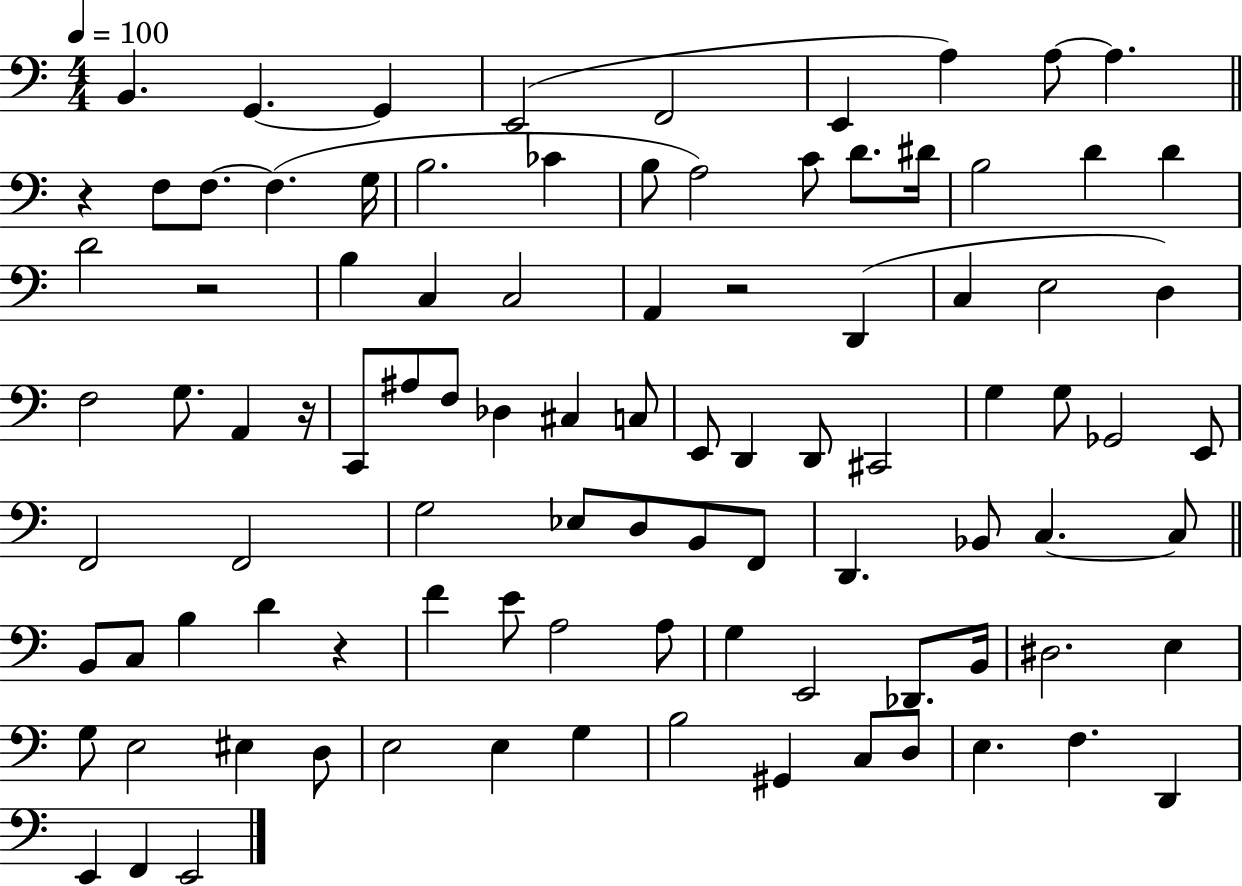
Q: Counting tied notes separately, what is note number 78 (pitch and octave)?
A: D3